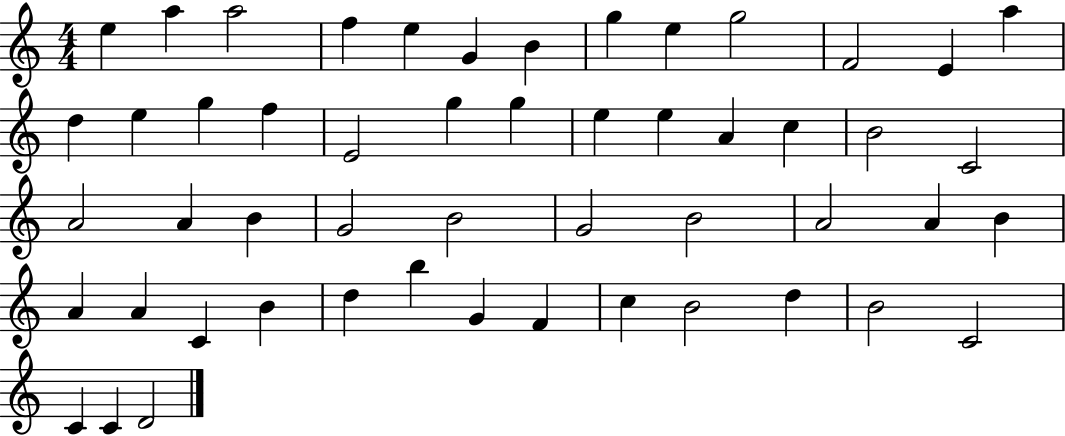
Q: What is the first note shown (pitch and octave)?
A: E5